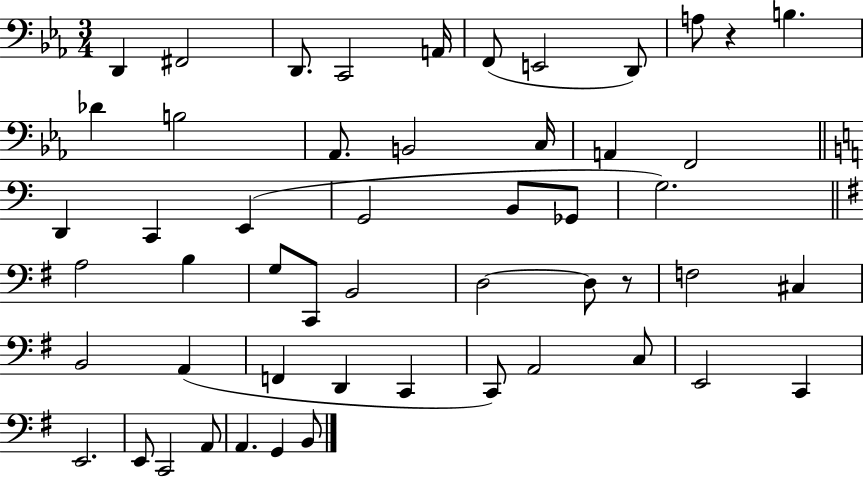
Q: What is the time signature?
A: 3/4